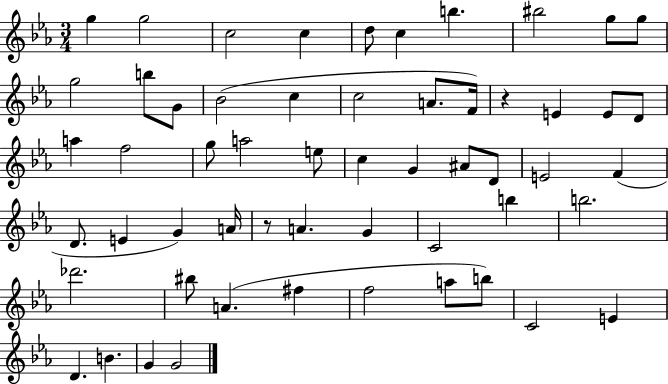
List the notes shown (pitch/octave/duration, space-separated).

G5/q G5/h C5/h C5/q D5/e C5/q B5/q. B#5/h G5/e G5/e G5/h B5/e G4/e Bb4/h C5/q C5/h A4/e. F4/s R/q E4/q E4/e D4/e A5/q F5/h G5/e A5/h E5/e C5/q G4/q A#4/e D4/e E4/h F4/q D4/e. E4/q G4/q A4/s R/e A4/q. G4/q C4/h B5/q B5/h. Db6/h. B#5/e A4/q. F#5/q F5/h A5/e B5/e C4/h E4/q D4/q. B4/q. G4/q G4/h